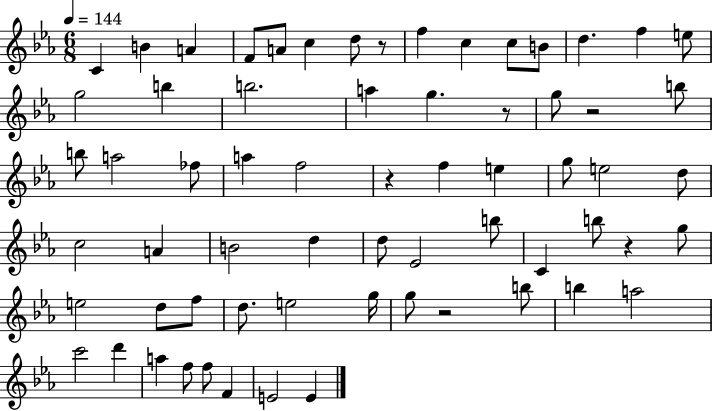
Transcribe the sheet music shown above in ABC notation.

X:1
T:
M:6/8
L:1/8
Q:1/4=144
K:Eb
C2 =B2 =A2 | F =A c2 d z | f2 c2 c =B | d3 f2 =e |
g4 =b2 | =b6 | =a2 g3 z | g z4 =b |
=b =a4 _f | =a2 f4 | z2 f2 =e2 | g =e4 d |
c4 =A2 | =B4 d2 | d E4 =b | C2 =b z2 g |
=e4 d f | d3/2 =e4 g/2 | g z4 =b | =b2 =a4 |
c'4 d'2 | =a2 f f F2 | =E4 =E2 |]